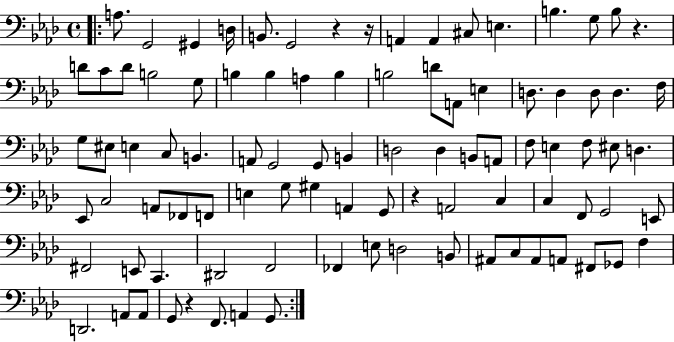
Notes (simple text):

A3/e. G2/h G#2/q D3/s B2/e. G2/h R/q R/s A2/q A2/q C#3/e E3/q. B3/q. G3/e B3/e R/q. D4/e C4/e D4/e B3/h G3/e B3/q B3/q A3/q B3/q B3/h D4/e A2/e E3/q D3/e. D3/q D3/e D3/q. F3/s G3/e E#3/e E3/q C3/e B2/q. A2/e G2/h G2/e B2/q D3/h D3/q B2/e A2/e F3/e E3/q F3/e E#3/e D3/q. Eb2/e C3/h A2/e Fb2/e F2/e E3/q G3/e G#3/q A2/q G2/e R/q A2/h C3/q C3/q F2/e G2/h E2/e F#2/h E2/e C2/q. D#2/h F2/h Fb2/q E3/e D3/h B2/e A#2/e C3/e A#2/e A2/e F#2/e Gb2/e F3/q D2/h. A2/e A2/e G2/e R/q F2/e. A2/q G2/e.